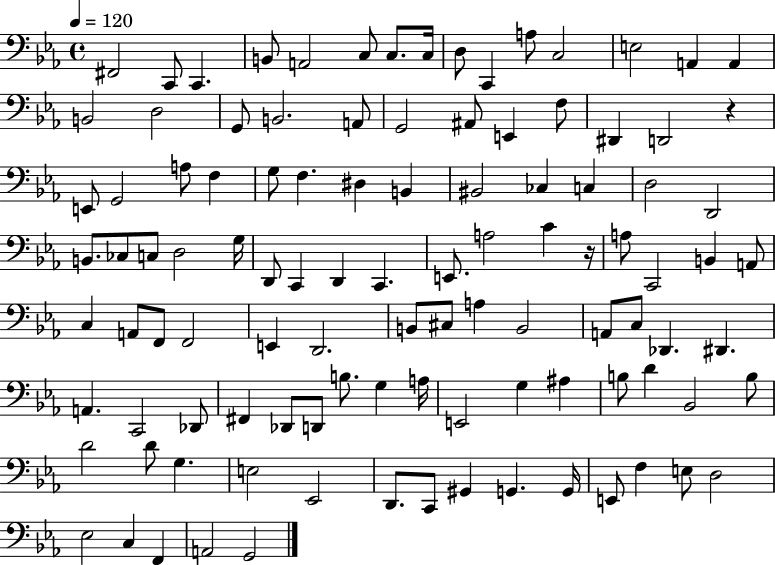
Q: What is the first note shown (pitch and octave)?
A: F#2